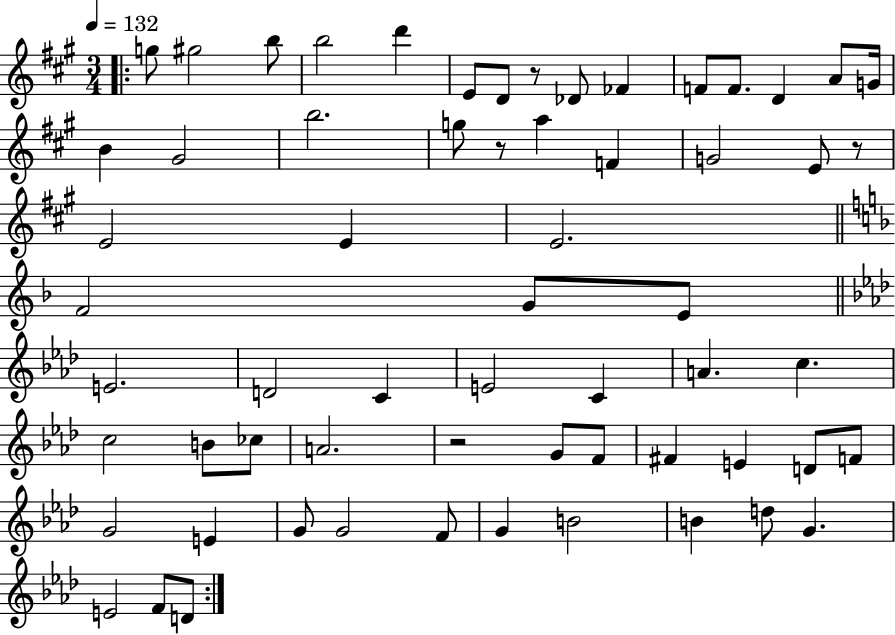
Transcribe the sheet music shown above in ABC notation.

X:1
T:
M:3/4
L:1/8
Q:1/4=132
K:A
|: =g ^g4 b | b4 d'2 | E D z _D _F2 | =F =F3/2 D2 A =G/2 |
B2 G4 | b6 | =g z a2 =F2 | =G4 E z |
E4 E2 | E6 ||
K:Dm
F4 G E ||
K:Ab
=E6 | =D4 C2 | =E4 C2 | =A3 c3 |
c4 =B _c | =A6 | z4 G F | ^F2 =E2 =D =F |
G4 =E2 | G G4 F | G2 =B4 | =B2 =d G3 |
=E4 F =D :|